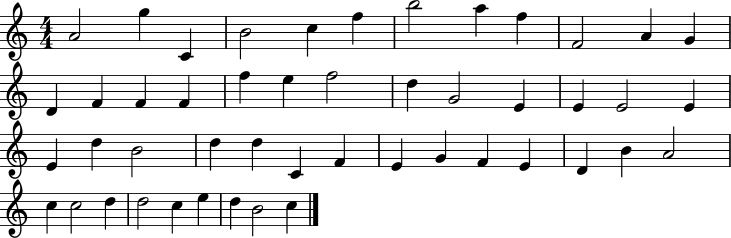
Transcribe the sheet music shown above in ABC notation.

X:1
T:
M:4/4
L:1/8
K:C
A4 g2 C2 | B4 c2 f2 | b4 a2 f2 | F4 A2 G2 |
D2 F2 F2 F2 | f2 e2 f4 | d2 G4 E2 | E2 E4 E2 |
E2 d2 B4 | d2 d2 C2 F2 | E2 G2 F2 E2 | D2 B2 A4 |
c2 c4 d2 | d4 c2 e2 | d2 B4 c2 |]